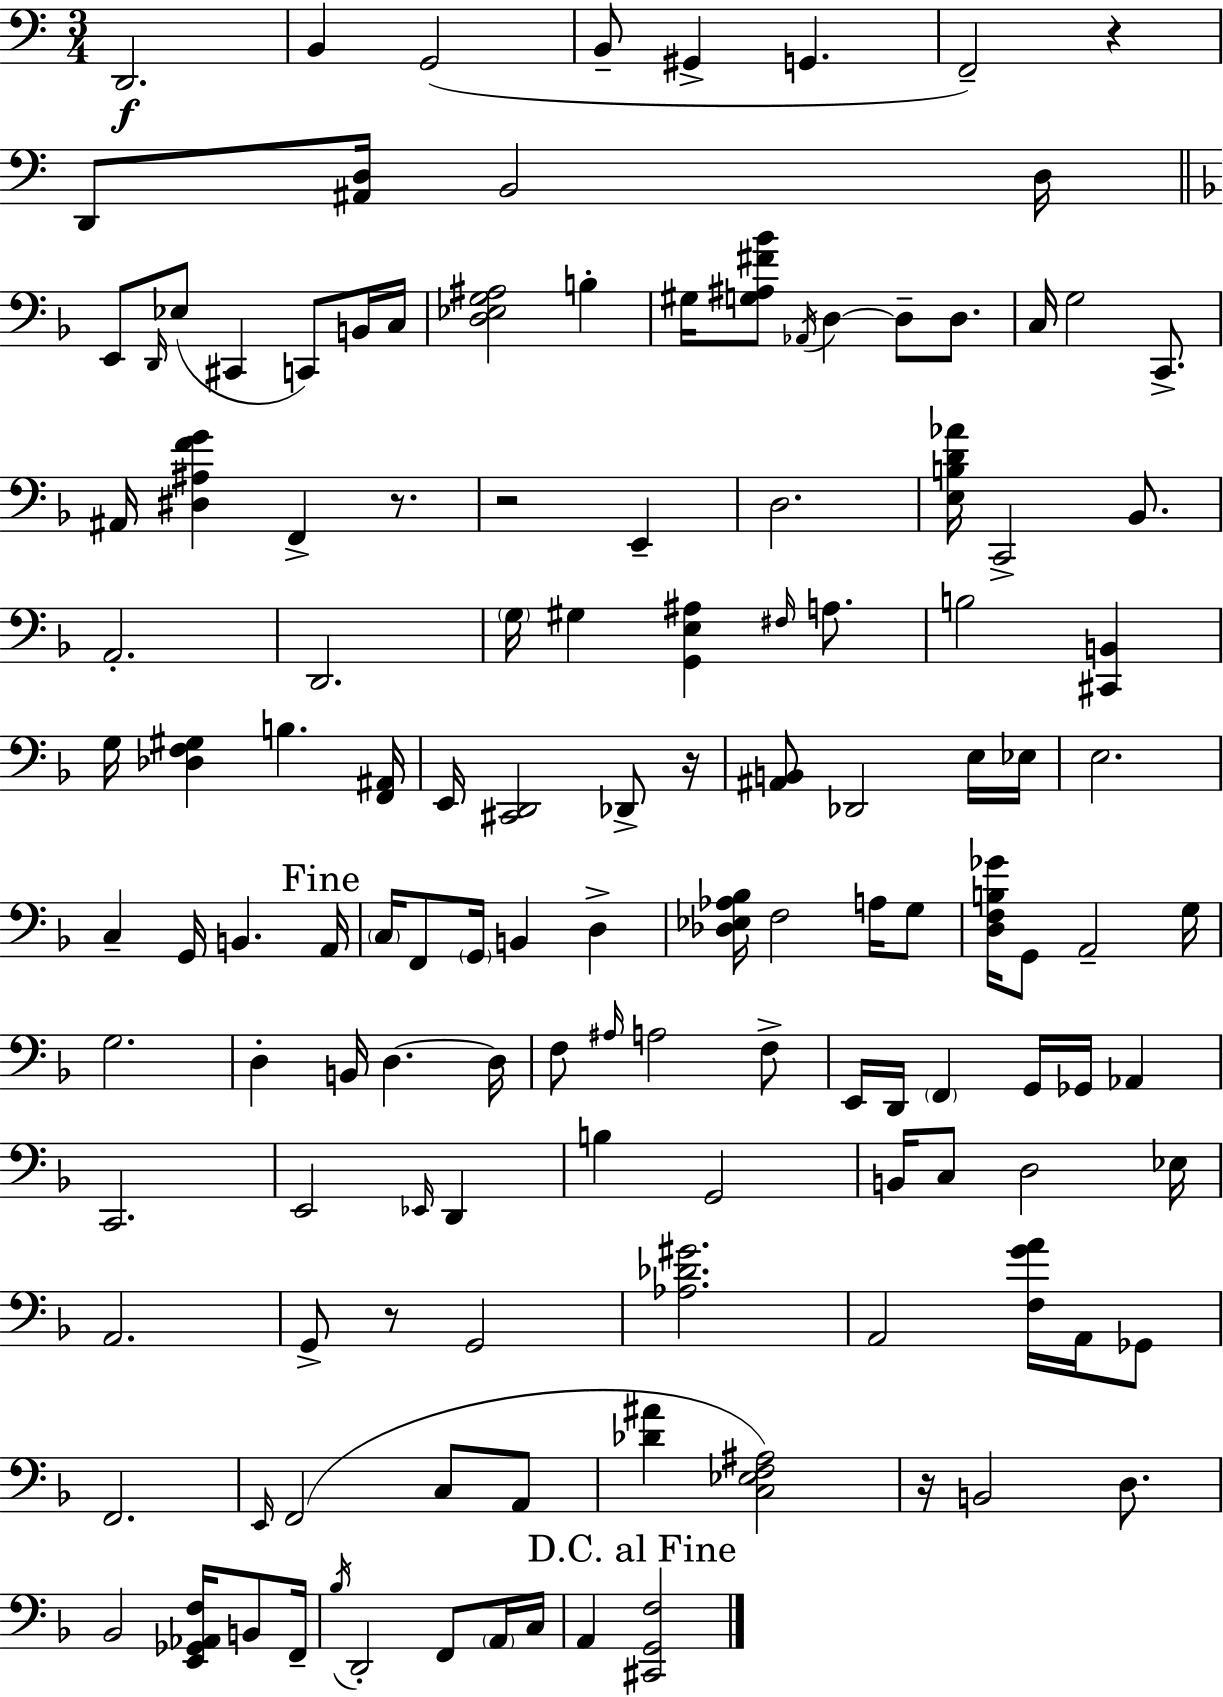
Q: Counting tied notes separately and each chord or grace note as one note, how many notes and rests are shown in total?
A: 134